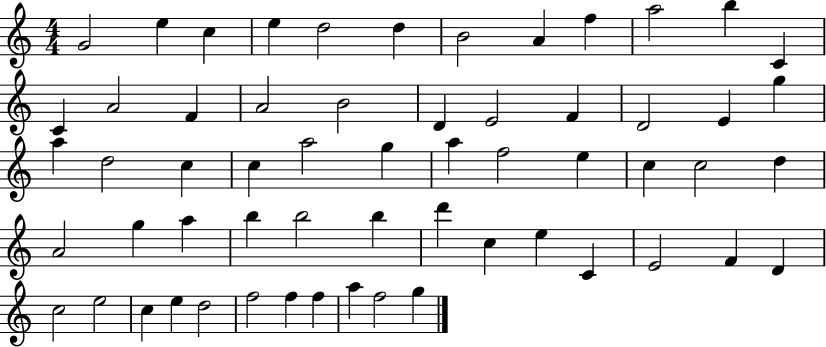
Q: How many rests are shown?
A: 0